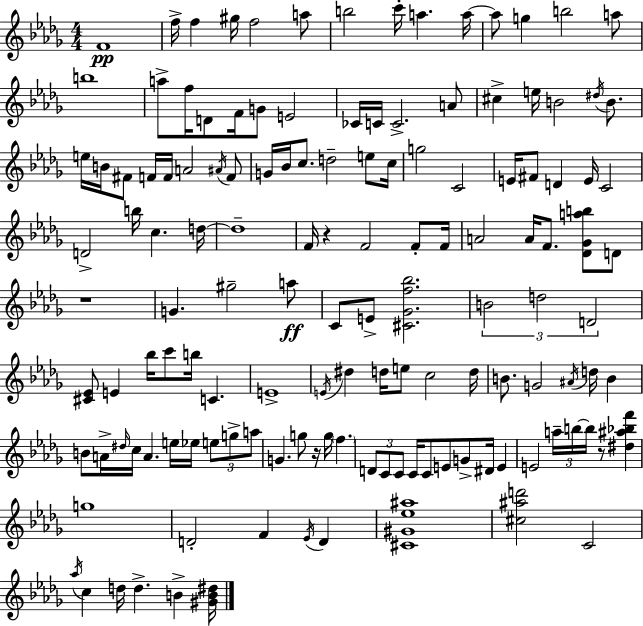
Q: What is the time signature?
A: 4/4